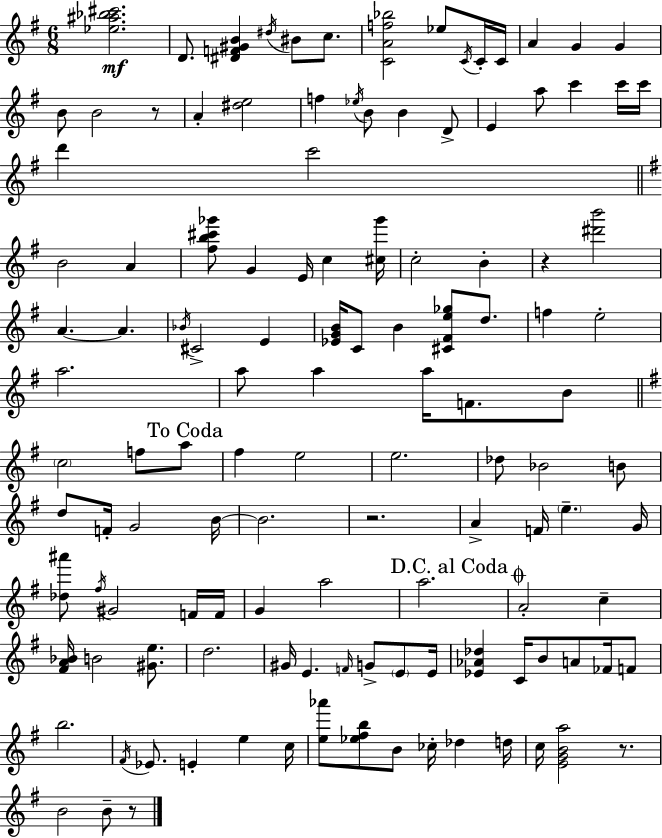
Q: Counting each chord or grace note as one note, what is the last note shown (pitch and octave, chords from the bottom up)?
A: B4